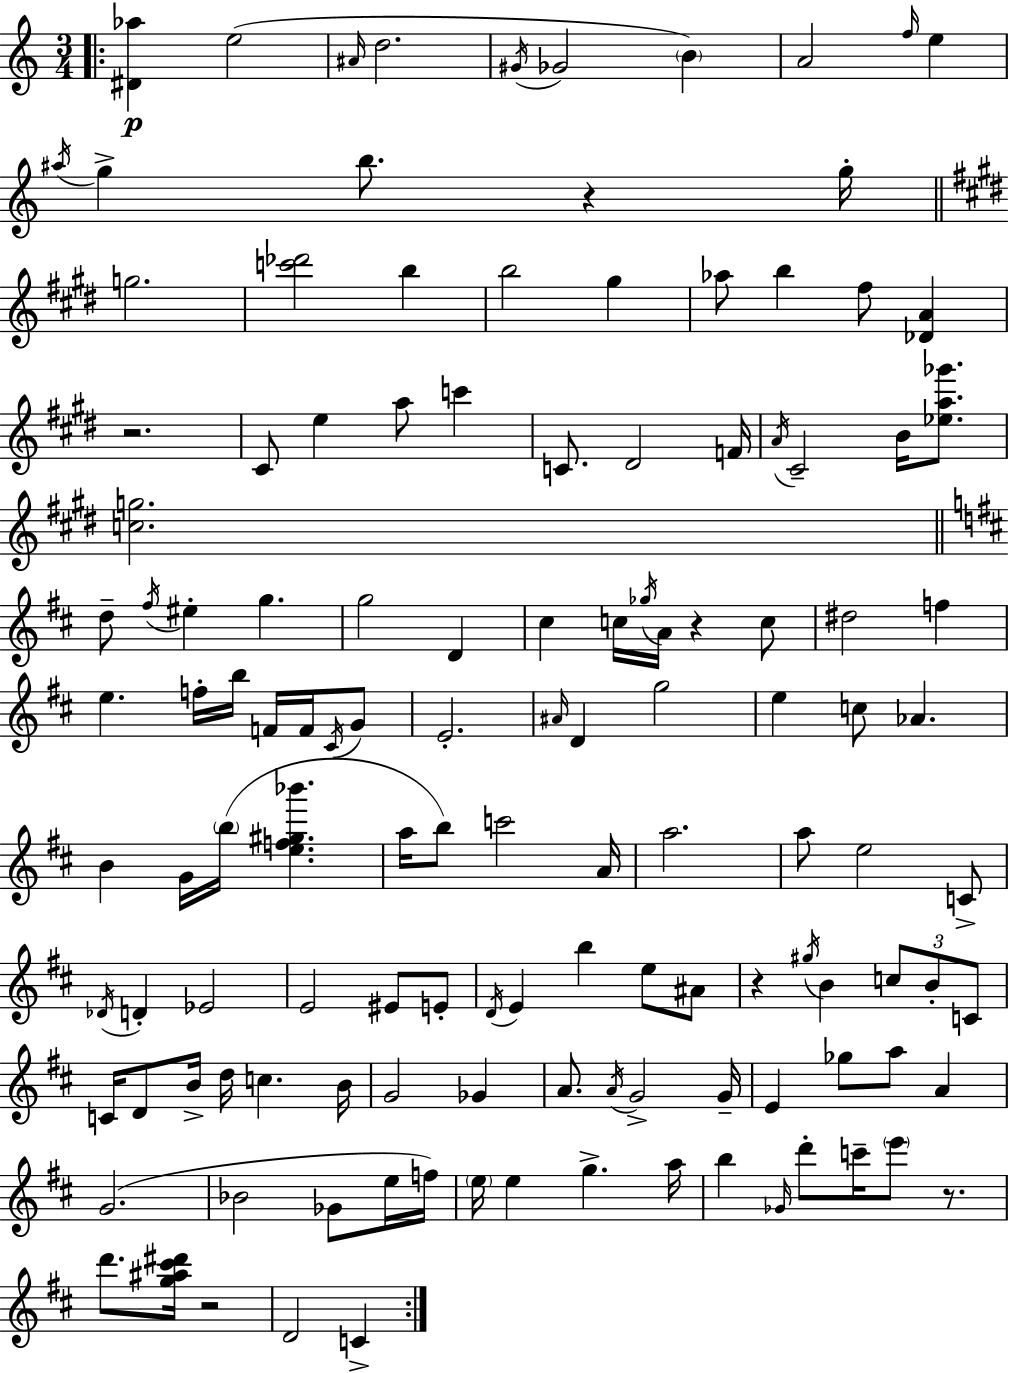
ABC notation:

X:1
T:
M:3/4
L:1/8
K:Am
|: !p![^D_a]2 (e4 | {^A/2} d6 | {/^G/2} _G4 B2) | A4 {f/2} e2 |
{/^a/2} !accent!g2 b3/2 z2 .g/2 ||
K:E
=g6 | [=c'_d']4 b2 | b4 g2 | _a b2 f [_D=A]2 |
z6 | C e2 a =c'2 | =C3/2 D4 =F/2 | {/A/2} !tenuto!C4 B/2 [_ea_g']3/2 |
[=c=g]6 ||
K:D
!tenuto!d {/f/2} .^e2 g3 | g4 D2 | c2 =c/2 {/_g/2} A/2 z2 =c | ^d4 =f2 |
e3 .=f/2 b/2 =F/2 =F/2 {/C/2} G | .E6 | {^A/2} D2 g4 | e2 =c _A3 |
B2 G/2 (b/2 [e=f^g_b']3 | a/2 b) =c'4 A/2 | a6 | a e4 !accent!=C |
{/_D/2} .=D2 _E4 | E4 ^E .=E | {/D/2} E2 b2 e ^A | z2 {/^g/2} B2 (3=c .B =C |
=C/2 D !accent!B/2 d/2 =c3 B/2 | G4 _G2 | A3/2 {/A/2} !accent!G4 !tenuto!G/2 | E2 _g a A2 |
(G6 | _B4 _G e/2 =f/2) | e/2 e2 !accent!g3 a/2 | b2 {_G/2} .d' !tenuto!=c'/2 e' z3/2 |
d'3/2 [g^ac'^d']/2 z4 | D4 !accent!=C2 :|